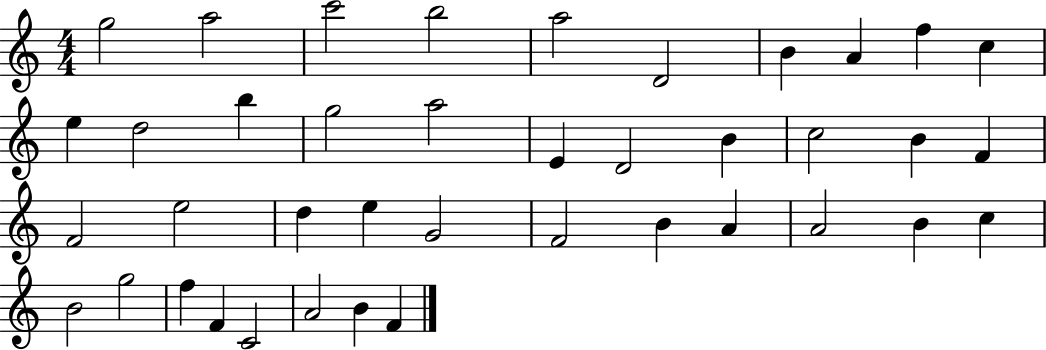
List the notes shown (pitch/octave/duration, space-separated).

G5/h A5/h C6/h B5/h A5/h D4/h B4/q A4/q F5/q C5/q E5/q D5/h B5/q G5/h A5/h E4/q D4/h B4/q C5/h B4/q F4/q F4/h E5/h D5/q E5/q G4/h F4/h B4/q A4/q A4/h B4/q C5/q B4/h G5/h F5/q F4/q C4/h A4/h B4/q F4/q